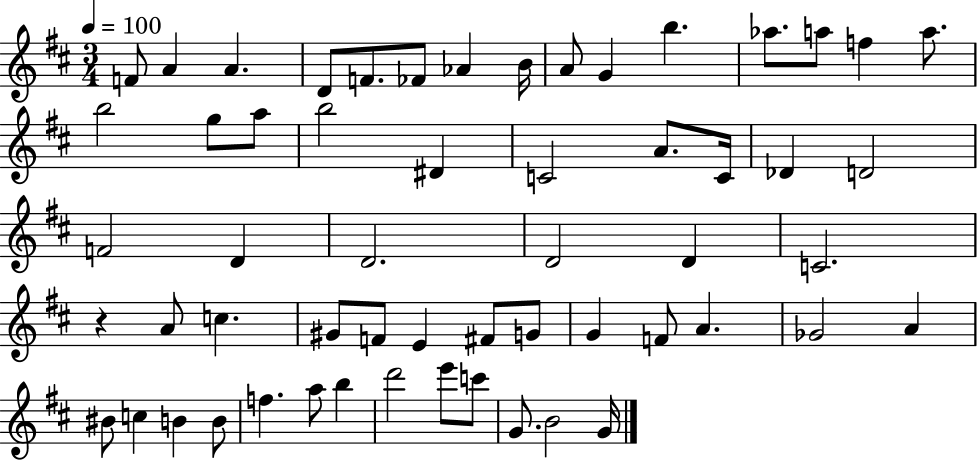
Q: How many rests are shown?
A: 1